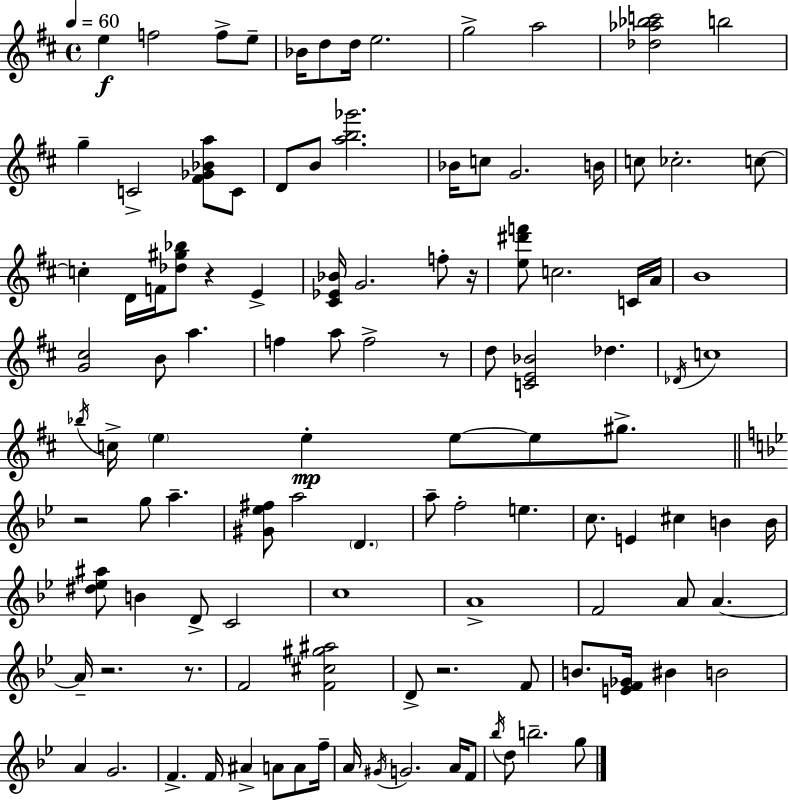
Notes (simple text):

E5/q F5/h F5/e E5/e Bb4/s D5/e D5/s E5/h. G5/h A5/h [Db5,Ab5,Bb5,C6]/h B5/h G5/q C4/h [F#4,Gb4,Bb4,A5]/e C4/e D4/e B4/e [A5,B5,Gb6]/h. Bb4/s C5/e G4/h. B4/s C5/e Cb5/h. C5/e C5/q D4/s F4/s [Db5,G#5,Bb5]/e R/q E4/q [C#4,Eb4,Bb4]/s G4/h. F5/e R/s [E5,D#6,F6]/e C5/h. C4/s A4/s B4/w [G4,C#5]/h B4/e A5/q. F5/q A5/e F5/h R/e D5/e [C4,E4,Bb4]/h Db5/q. {Db4/s} C5/w {Bb5/s} C5/s E5/q E5/q E5/e E5/e G#5/e. R/h G5/e A5/q. [G#4,Eb5,F#5]/e A5/h D4/q. A5/e F5/h E5/q. C5/e. E4/q C#5/q B4/q B4/s [D#5,Eb5,A#5]/e B4/q D4/e C4/h C5/w A4/w F4/h A4/e A4/q. A4/s R/h. R/e. F4/h [F4,C#5,G#5,A#5]/h D4/e R/h. F4/e B4/e. [E4,F4,Gb4]/s B#4/q B4/h A4/q G4/h. F4/q. F4/s A#4/q A4/e A4/e F5/s A4/s {G#4/s} G4/h. A4/s F4/e {Bb5/s} D5/e B5/h. G5/e